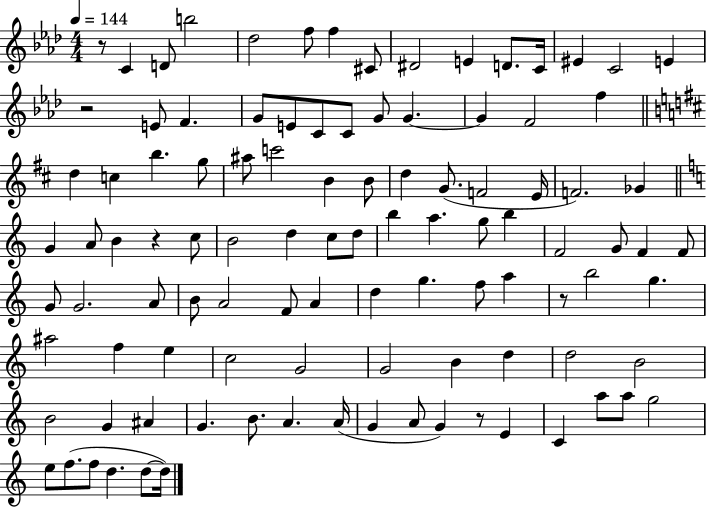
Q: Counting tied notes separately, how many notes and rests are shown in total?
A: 104